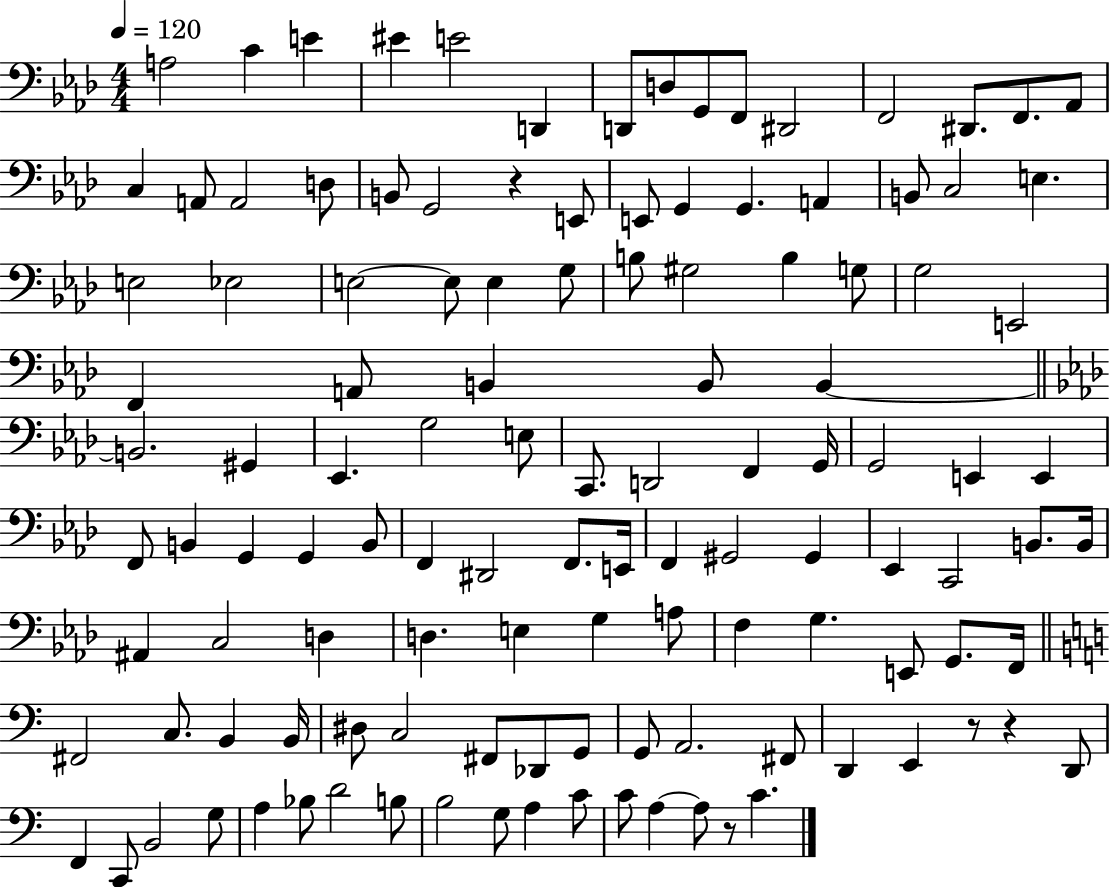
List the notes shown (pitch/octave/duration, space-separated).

A3/h C4/q E4/q E#4/q E4/h D2/q D2/e D3/e G2/e F2/e D#2/h F2/h D#2/e. F2/e. Ab2/e C3/q A2/e A2/h D3/e B2/e G2/h R/q E2/e E2/e G2/q G2/q. A2/q B2/e C3/h E3/q. E3/h Eb3/h E3/h E3/e E3/q G3/e B3/e G#3/h B3/q G3/e G3/h E2/h F2/q A2/e B2/q B2/e B2/q B2/h. G#2/q Eb2/q. G3/h E3/e C2/e. D2/h F2/q G2/s G2/h E2/q E2/q F2/e B2/q G2/q G2/q B2/e F2/q D#2/h F2/e. E2/s F2/q G#2/h G#2/q Eb2/q C2/h B2/e. B2/s A#2/q C3/h D3/q D3/q. E3/q G3/q A3/e F3/q G3/q. E2/e G2/e. F2/s F#2/h C3/e. B2/q B2/s D#3/e C3/h F#2/e Db2/e G2/e G2/e A2/h. F#2/e D2/q E2/q R/e R/q D2/e F2/q C2/e B2/h G3/e A3/q Bb3/e D4/h B3/e B3/h G3/e A3/q C4/e C4/e A3/q A3/e R/e C4/q.